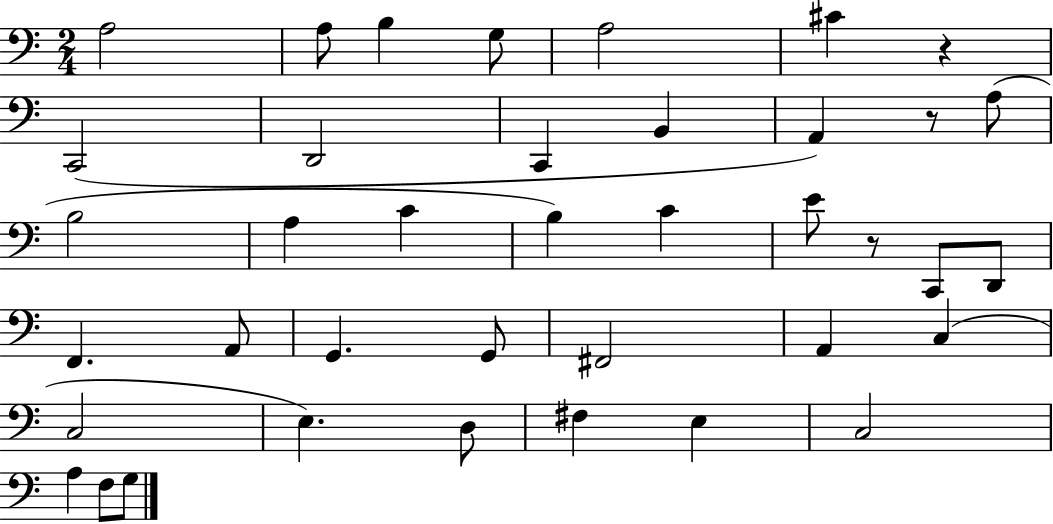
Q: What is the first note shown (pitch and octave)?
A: A3